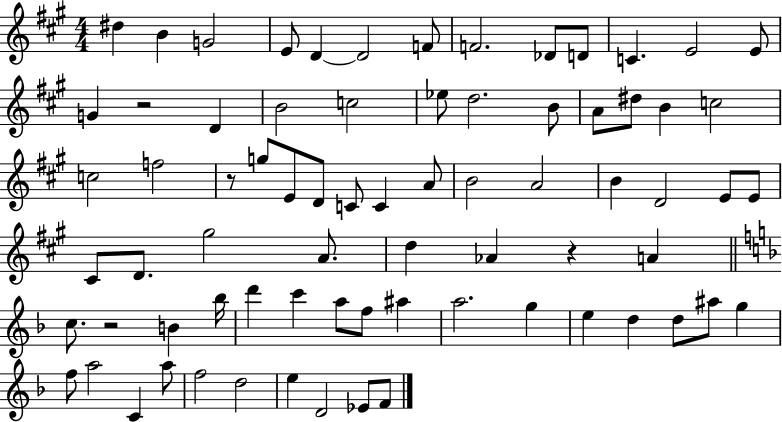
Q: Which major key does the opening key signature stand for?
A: A major